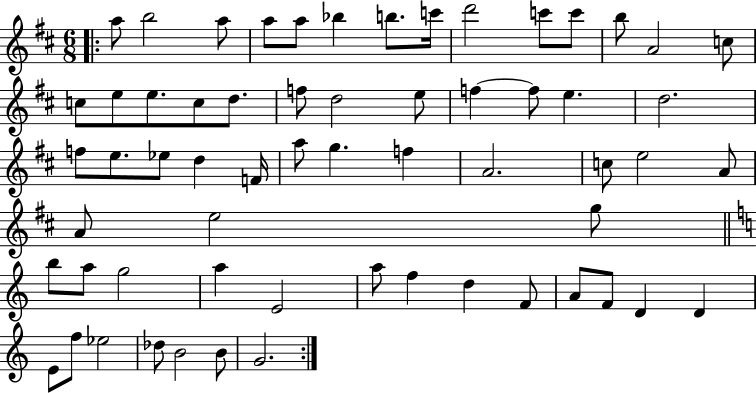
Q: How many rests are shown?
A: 0